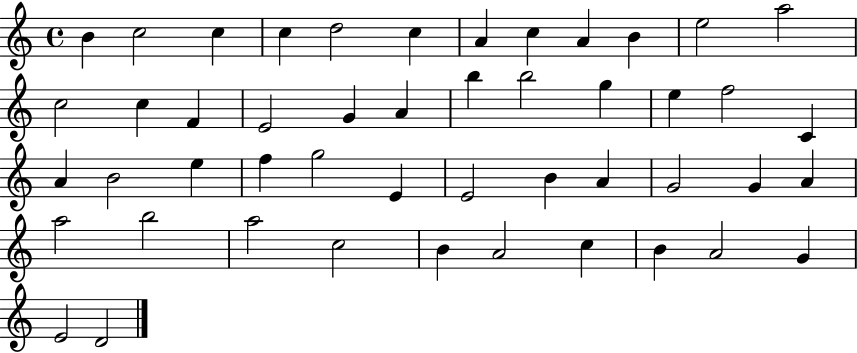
{
  \clef treble
  \time 4/4
  \defaultTimeSignature
  \key c \major
  b'4 c''2 c''4 | c''4 d''2 c''4 | a'4 c''4 a'4 b'4 | e''2 a''2 | \break c''2 c''4 f'4 | e'2 g'4 a'4 | b''4 b''2 g''4 | e''4 f''2 c'4 | \break a'4 b'2 e''4 | f''4 g''2 e'4 | e'2 b'4 a'4 | g'2 g'4 a'4 | \break a''2 b''2 | a''2 c''2 | b'4 a'2 c''4 | b'4 a'2 g'4 | \break e'2 d'2 | \bar "|."
}